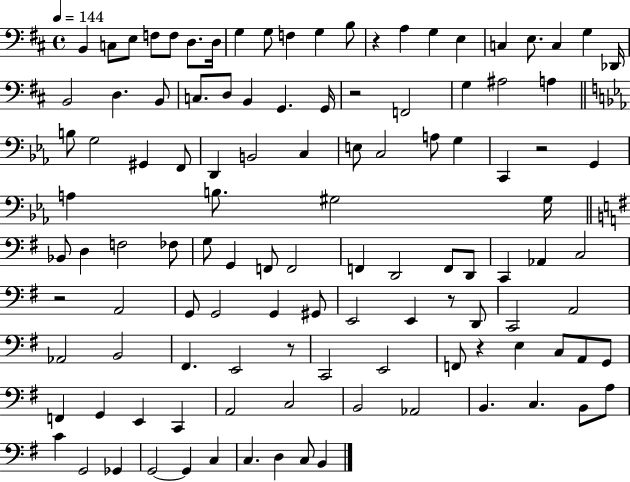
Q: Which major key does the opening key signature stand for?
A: D major